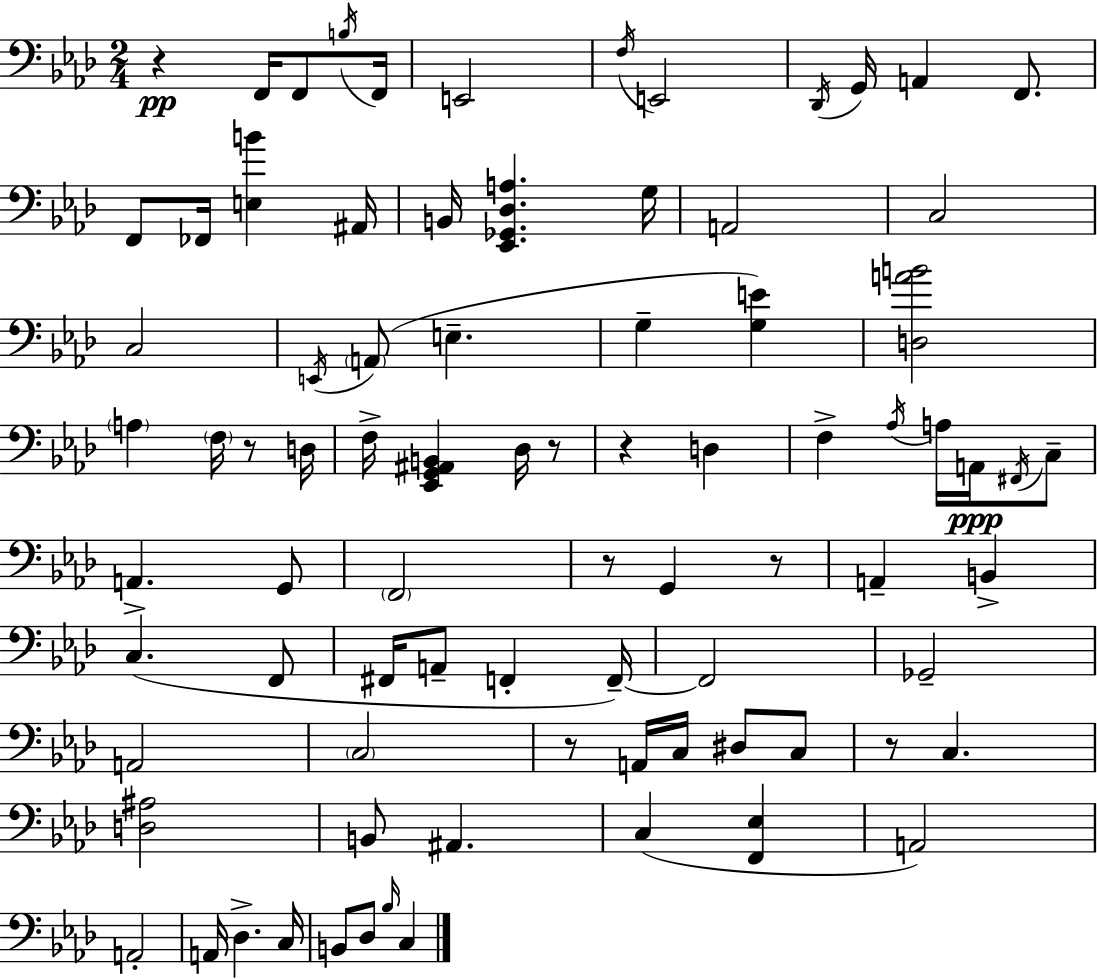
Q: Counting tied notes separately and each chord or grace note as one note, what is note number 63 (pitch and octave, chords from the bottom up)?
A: B2